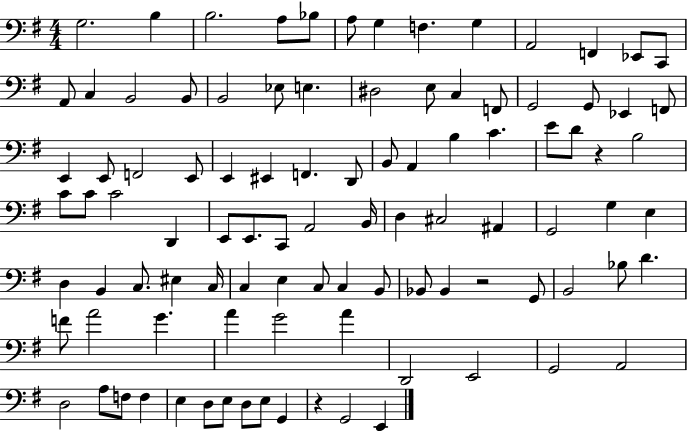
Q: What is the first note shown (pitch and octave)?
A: G3